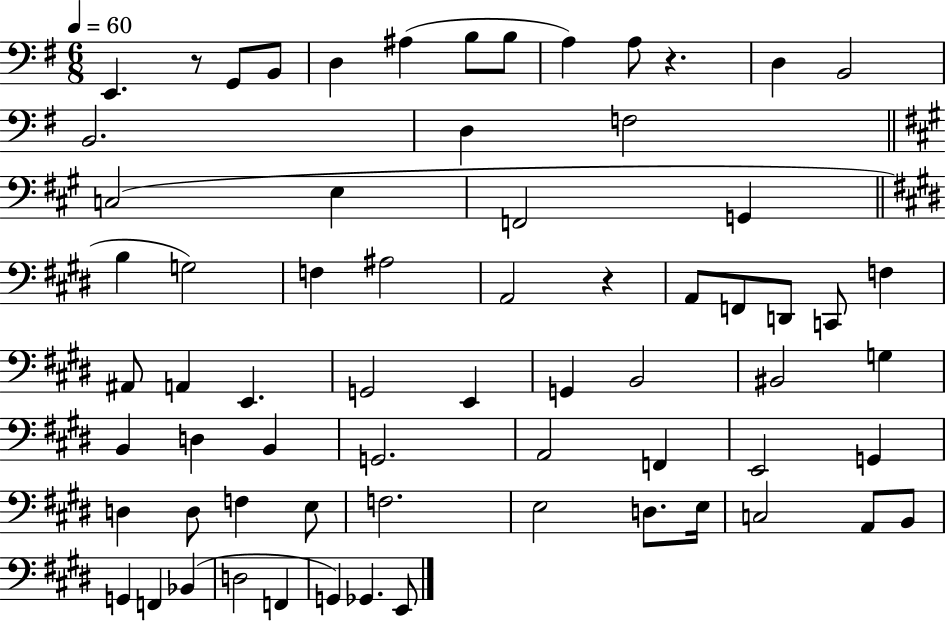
{
  \clef bass
  \numericTimeSignature
  \time 6/8
  \key g \major
  \tempo 4 = 60
  e,4. r8 g,8 b,8 | d4 ais4( b8 b8 | a4) a8 r4. | d4 b,2 | \break b,2. | d4 f2 | \bar "||" \break \key a \major c2( e4 | f,2 g,4 | \bar "||" \break \key e \major b4 g2) | f4 ais2 | a,2 r4 | a,8 f,8 d,8 c,8 f4 | \break ais,8 a,4 e,4. | g,2 e,4 | g,4 b,2 | bis,2 g4 | \break b,4 d4 b,4 | g,2. | a,2 f,4 | e,2 g,4 | \break d4 d8 f4 e8 | f2. | e2 d8. e16 | c2 a,8 b,8 | \break g,4 f,4 bes,4( | d2 f,4 | g,4) ges,4. e,8 | \bar "|."
}